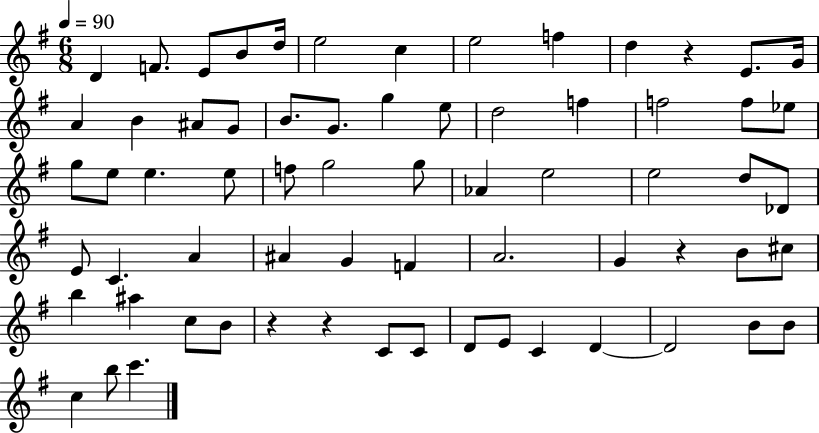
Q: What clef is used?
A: treble